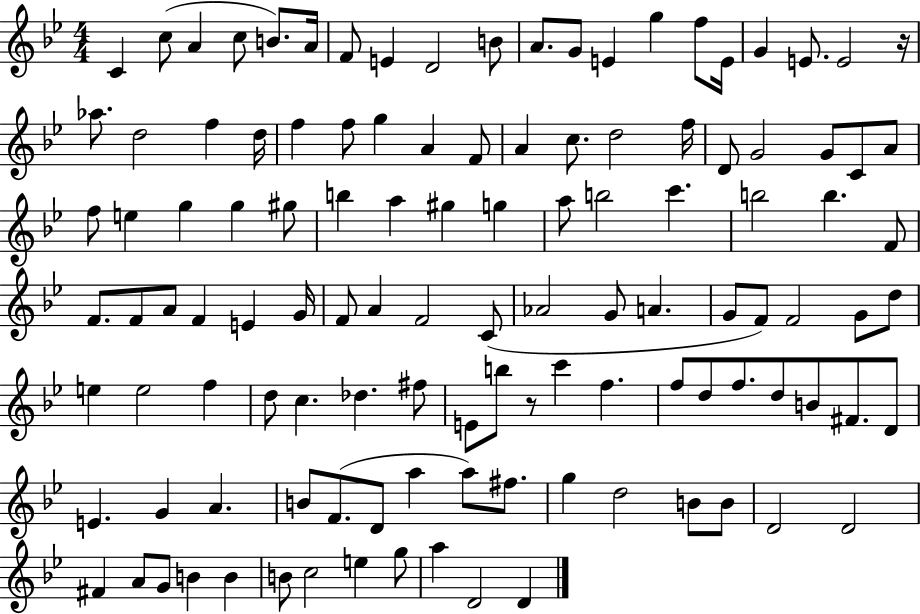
C4/q C5/e A4/q C5/e B4/e. A4/s F4/e E4/q D4/h B4/e A4/e. G4/e E4/q G5/q F5/e E4/s G4/q E4/e. E4/h R/s Ab5/e. D5/h F5/q D5/s F5/q F5/e G5/q A4/q F4/e A4/q C5/e. D5/h F5/s D4/e G4/h G4/e C4/e A4/e F5/e E5/q G5/q G5/q G#5/e B5/q A5/q G#5/q G5/q A5/e B5/h C6/q. B5/h B5/q. F4/e F4/e. F4/e A4/e F4/q E4/q G4/s F4/e A4/q F4/h C4/e Ab4/h G4/e A4/q. G4/e F4/e F4/h G4/e D5/e E5/q E5/h F5/q D5/e C5/q. Db5/q. F#5/e E4/e B5/e R/e C6/q F5/q. F5/e D5/e F5/e. D5/e B4/e F#4/e. D4/e E4/q. G4/q A4/q. B4/e F4/e. D4/e A5/q A5/e F#5/e. G5/q D5/h B4/e B4/e D4/h D4/h F#4/q A4/e G4/e B4/q B4/q B4/e C5/h E5/q G5/e A5/q D4/h D4/q